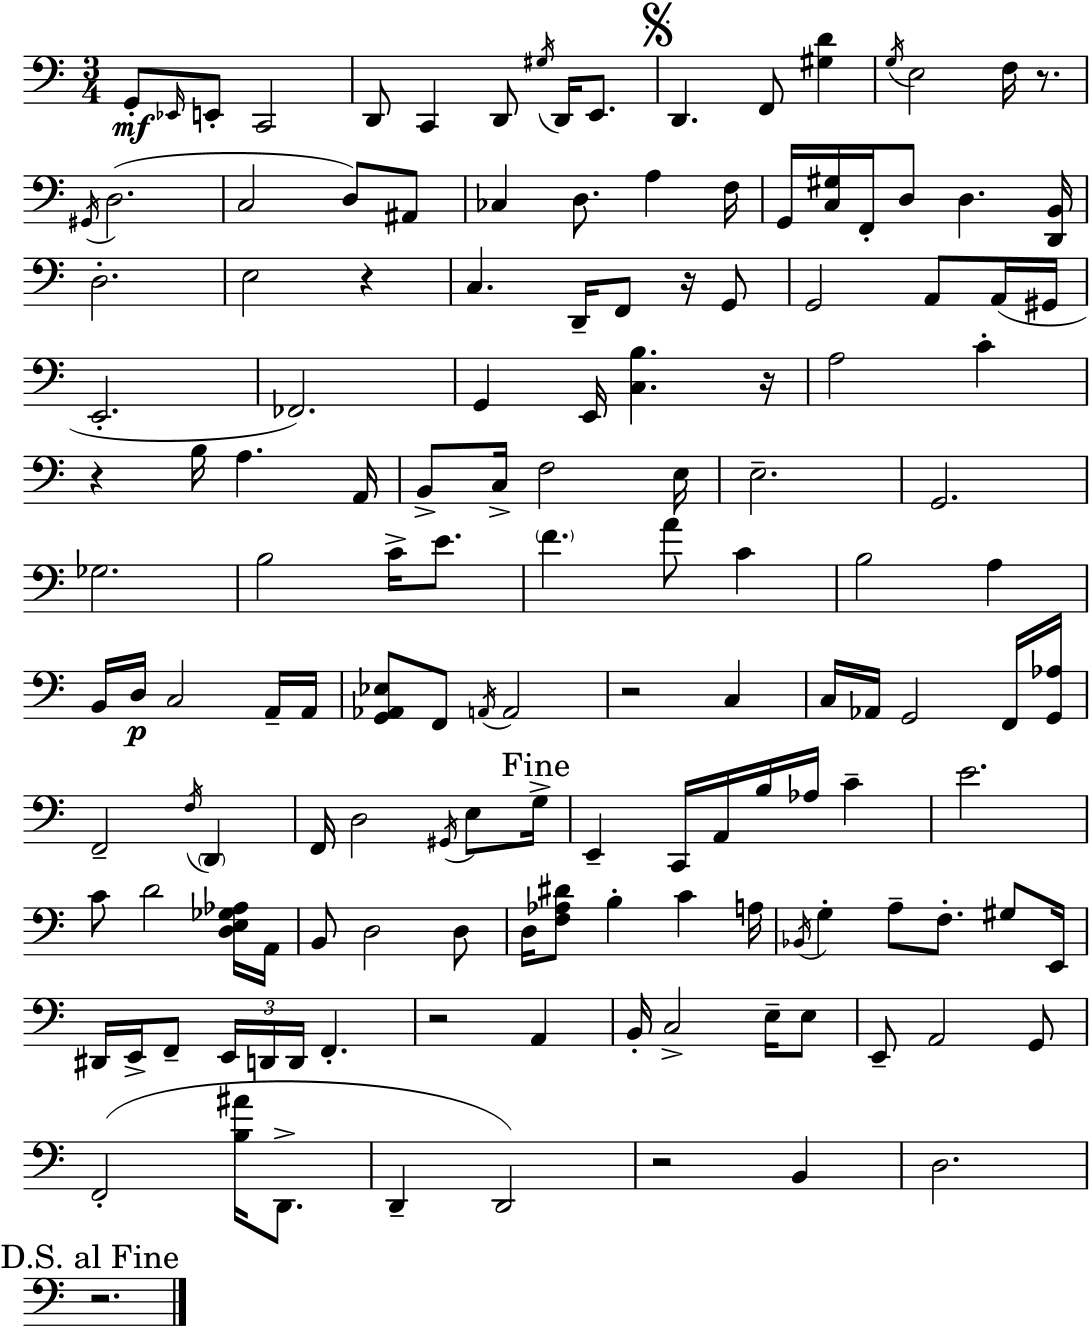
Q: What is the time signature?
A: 3/4